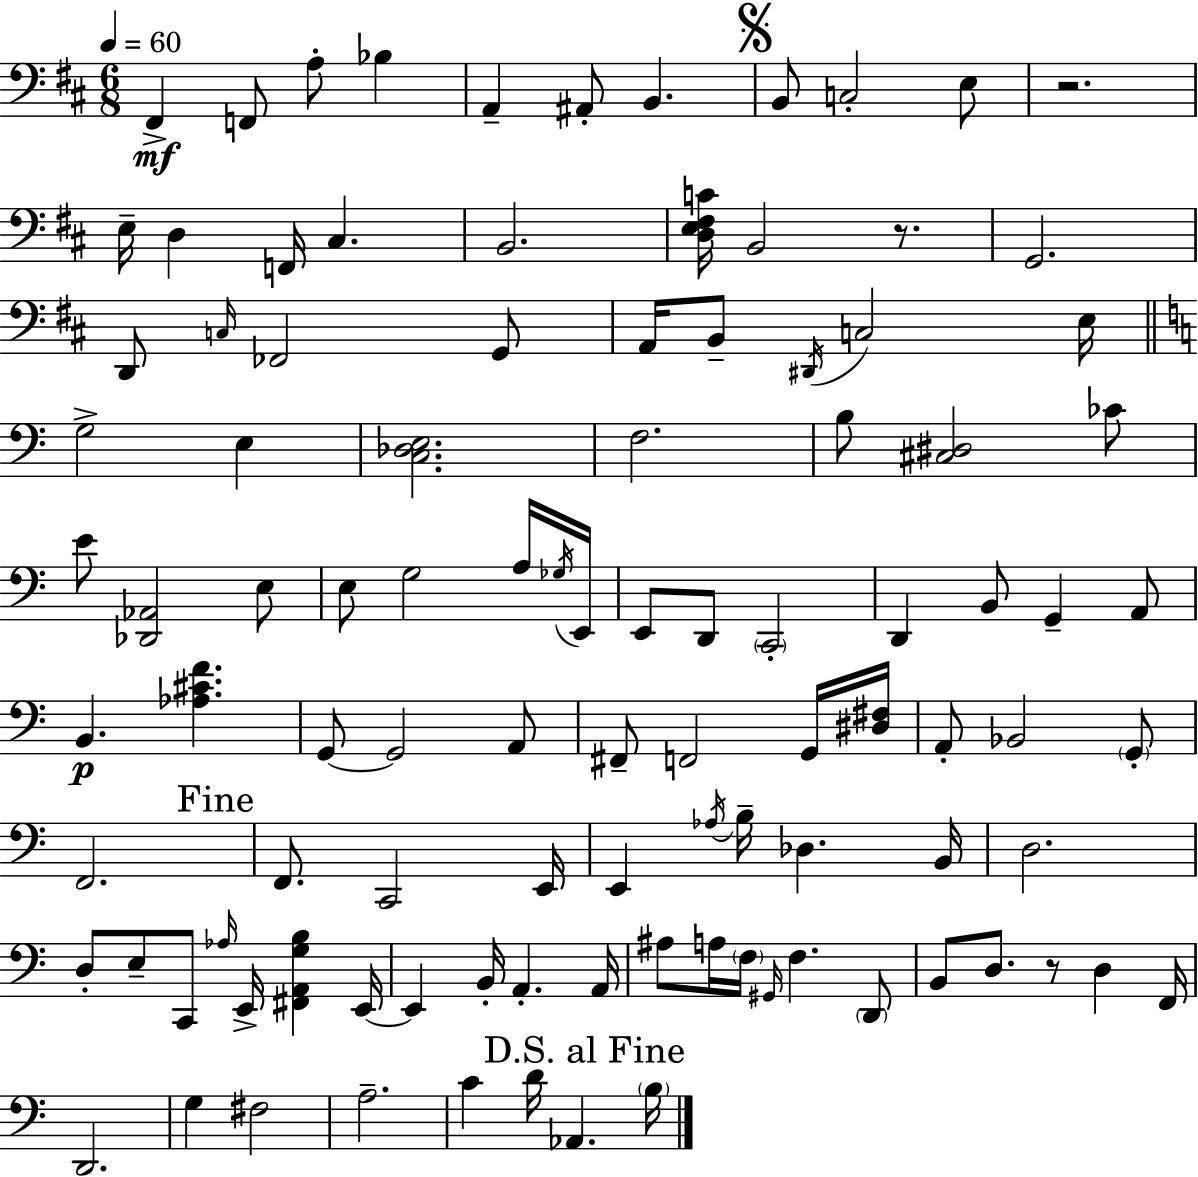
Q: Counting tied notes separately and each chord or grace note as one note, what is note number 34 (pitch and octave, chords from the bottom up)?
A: Cb4